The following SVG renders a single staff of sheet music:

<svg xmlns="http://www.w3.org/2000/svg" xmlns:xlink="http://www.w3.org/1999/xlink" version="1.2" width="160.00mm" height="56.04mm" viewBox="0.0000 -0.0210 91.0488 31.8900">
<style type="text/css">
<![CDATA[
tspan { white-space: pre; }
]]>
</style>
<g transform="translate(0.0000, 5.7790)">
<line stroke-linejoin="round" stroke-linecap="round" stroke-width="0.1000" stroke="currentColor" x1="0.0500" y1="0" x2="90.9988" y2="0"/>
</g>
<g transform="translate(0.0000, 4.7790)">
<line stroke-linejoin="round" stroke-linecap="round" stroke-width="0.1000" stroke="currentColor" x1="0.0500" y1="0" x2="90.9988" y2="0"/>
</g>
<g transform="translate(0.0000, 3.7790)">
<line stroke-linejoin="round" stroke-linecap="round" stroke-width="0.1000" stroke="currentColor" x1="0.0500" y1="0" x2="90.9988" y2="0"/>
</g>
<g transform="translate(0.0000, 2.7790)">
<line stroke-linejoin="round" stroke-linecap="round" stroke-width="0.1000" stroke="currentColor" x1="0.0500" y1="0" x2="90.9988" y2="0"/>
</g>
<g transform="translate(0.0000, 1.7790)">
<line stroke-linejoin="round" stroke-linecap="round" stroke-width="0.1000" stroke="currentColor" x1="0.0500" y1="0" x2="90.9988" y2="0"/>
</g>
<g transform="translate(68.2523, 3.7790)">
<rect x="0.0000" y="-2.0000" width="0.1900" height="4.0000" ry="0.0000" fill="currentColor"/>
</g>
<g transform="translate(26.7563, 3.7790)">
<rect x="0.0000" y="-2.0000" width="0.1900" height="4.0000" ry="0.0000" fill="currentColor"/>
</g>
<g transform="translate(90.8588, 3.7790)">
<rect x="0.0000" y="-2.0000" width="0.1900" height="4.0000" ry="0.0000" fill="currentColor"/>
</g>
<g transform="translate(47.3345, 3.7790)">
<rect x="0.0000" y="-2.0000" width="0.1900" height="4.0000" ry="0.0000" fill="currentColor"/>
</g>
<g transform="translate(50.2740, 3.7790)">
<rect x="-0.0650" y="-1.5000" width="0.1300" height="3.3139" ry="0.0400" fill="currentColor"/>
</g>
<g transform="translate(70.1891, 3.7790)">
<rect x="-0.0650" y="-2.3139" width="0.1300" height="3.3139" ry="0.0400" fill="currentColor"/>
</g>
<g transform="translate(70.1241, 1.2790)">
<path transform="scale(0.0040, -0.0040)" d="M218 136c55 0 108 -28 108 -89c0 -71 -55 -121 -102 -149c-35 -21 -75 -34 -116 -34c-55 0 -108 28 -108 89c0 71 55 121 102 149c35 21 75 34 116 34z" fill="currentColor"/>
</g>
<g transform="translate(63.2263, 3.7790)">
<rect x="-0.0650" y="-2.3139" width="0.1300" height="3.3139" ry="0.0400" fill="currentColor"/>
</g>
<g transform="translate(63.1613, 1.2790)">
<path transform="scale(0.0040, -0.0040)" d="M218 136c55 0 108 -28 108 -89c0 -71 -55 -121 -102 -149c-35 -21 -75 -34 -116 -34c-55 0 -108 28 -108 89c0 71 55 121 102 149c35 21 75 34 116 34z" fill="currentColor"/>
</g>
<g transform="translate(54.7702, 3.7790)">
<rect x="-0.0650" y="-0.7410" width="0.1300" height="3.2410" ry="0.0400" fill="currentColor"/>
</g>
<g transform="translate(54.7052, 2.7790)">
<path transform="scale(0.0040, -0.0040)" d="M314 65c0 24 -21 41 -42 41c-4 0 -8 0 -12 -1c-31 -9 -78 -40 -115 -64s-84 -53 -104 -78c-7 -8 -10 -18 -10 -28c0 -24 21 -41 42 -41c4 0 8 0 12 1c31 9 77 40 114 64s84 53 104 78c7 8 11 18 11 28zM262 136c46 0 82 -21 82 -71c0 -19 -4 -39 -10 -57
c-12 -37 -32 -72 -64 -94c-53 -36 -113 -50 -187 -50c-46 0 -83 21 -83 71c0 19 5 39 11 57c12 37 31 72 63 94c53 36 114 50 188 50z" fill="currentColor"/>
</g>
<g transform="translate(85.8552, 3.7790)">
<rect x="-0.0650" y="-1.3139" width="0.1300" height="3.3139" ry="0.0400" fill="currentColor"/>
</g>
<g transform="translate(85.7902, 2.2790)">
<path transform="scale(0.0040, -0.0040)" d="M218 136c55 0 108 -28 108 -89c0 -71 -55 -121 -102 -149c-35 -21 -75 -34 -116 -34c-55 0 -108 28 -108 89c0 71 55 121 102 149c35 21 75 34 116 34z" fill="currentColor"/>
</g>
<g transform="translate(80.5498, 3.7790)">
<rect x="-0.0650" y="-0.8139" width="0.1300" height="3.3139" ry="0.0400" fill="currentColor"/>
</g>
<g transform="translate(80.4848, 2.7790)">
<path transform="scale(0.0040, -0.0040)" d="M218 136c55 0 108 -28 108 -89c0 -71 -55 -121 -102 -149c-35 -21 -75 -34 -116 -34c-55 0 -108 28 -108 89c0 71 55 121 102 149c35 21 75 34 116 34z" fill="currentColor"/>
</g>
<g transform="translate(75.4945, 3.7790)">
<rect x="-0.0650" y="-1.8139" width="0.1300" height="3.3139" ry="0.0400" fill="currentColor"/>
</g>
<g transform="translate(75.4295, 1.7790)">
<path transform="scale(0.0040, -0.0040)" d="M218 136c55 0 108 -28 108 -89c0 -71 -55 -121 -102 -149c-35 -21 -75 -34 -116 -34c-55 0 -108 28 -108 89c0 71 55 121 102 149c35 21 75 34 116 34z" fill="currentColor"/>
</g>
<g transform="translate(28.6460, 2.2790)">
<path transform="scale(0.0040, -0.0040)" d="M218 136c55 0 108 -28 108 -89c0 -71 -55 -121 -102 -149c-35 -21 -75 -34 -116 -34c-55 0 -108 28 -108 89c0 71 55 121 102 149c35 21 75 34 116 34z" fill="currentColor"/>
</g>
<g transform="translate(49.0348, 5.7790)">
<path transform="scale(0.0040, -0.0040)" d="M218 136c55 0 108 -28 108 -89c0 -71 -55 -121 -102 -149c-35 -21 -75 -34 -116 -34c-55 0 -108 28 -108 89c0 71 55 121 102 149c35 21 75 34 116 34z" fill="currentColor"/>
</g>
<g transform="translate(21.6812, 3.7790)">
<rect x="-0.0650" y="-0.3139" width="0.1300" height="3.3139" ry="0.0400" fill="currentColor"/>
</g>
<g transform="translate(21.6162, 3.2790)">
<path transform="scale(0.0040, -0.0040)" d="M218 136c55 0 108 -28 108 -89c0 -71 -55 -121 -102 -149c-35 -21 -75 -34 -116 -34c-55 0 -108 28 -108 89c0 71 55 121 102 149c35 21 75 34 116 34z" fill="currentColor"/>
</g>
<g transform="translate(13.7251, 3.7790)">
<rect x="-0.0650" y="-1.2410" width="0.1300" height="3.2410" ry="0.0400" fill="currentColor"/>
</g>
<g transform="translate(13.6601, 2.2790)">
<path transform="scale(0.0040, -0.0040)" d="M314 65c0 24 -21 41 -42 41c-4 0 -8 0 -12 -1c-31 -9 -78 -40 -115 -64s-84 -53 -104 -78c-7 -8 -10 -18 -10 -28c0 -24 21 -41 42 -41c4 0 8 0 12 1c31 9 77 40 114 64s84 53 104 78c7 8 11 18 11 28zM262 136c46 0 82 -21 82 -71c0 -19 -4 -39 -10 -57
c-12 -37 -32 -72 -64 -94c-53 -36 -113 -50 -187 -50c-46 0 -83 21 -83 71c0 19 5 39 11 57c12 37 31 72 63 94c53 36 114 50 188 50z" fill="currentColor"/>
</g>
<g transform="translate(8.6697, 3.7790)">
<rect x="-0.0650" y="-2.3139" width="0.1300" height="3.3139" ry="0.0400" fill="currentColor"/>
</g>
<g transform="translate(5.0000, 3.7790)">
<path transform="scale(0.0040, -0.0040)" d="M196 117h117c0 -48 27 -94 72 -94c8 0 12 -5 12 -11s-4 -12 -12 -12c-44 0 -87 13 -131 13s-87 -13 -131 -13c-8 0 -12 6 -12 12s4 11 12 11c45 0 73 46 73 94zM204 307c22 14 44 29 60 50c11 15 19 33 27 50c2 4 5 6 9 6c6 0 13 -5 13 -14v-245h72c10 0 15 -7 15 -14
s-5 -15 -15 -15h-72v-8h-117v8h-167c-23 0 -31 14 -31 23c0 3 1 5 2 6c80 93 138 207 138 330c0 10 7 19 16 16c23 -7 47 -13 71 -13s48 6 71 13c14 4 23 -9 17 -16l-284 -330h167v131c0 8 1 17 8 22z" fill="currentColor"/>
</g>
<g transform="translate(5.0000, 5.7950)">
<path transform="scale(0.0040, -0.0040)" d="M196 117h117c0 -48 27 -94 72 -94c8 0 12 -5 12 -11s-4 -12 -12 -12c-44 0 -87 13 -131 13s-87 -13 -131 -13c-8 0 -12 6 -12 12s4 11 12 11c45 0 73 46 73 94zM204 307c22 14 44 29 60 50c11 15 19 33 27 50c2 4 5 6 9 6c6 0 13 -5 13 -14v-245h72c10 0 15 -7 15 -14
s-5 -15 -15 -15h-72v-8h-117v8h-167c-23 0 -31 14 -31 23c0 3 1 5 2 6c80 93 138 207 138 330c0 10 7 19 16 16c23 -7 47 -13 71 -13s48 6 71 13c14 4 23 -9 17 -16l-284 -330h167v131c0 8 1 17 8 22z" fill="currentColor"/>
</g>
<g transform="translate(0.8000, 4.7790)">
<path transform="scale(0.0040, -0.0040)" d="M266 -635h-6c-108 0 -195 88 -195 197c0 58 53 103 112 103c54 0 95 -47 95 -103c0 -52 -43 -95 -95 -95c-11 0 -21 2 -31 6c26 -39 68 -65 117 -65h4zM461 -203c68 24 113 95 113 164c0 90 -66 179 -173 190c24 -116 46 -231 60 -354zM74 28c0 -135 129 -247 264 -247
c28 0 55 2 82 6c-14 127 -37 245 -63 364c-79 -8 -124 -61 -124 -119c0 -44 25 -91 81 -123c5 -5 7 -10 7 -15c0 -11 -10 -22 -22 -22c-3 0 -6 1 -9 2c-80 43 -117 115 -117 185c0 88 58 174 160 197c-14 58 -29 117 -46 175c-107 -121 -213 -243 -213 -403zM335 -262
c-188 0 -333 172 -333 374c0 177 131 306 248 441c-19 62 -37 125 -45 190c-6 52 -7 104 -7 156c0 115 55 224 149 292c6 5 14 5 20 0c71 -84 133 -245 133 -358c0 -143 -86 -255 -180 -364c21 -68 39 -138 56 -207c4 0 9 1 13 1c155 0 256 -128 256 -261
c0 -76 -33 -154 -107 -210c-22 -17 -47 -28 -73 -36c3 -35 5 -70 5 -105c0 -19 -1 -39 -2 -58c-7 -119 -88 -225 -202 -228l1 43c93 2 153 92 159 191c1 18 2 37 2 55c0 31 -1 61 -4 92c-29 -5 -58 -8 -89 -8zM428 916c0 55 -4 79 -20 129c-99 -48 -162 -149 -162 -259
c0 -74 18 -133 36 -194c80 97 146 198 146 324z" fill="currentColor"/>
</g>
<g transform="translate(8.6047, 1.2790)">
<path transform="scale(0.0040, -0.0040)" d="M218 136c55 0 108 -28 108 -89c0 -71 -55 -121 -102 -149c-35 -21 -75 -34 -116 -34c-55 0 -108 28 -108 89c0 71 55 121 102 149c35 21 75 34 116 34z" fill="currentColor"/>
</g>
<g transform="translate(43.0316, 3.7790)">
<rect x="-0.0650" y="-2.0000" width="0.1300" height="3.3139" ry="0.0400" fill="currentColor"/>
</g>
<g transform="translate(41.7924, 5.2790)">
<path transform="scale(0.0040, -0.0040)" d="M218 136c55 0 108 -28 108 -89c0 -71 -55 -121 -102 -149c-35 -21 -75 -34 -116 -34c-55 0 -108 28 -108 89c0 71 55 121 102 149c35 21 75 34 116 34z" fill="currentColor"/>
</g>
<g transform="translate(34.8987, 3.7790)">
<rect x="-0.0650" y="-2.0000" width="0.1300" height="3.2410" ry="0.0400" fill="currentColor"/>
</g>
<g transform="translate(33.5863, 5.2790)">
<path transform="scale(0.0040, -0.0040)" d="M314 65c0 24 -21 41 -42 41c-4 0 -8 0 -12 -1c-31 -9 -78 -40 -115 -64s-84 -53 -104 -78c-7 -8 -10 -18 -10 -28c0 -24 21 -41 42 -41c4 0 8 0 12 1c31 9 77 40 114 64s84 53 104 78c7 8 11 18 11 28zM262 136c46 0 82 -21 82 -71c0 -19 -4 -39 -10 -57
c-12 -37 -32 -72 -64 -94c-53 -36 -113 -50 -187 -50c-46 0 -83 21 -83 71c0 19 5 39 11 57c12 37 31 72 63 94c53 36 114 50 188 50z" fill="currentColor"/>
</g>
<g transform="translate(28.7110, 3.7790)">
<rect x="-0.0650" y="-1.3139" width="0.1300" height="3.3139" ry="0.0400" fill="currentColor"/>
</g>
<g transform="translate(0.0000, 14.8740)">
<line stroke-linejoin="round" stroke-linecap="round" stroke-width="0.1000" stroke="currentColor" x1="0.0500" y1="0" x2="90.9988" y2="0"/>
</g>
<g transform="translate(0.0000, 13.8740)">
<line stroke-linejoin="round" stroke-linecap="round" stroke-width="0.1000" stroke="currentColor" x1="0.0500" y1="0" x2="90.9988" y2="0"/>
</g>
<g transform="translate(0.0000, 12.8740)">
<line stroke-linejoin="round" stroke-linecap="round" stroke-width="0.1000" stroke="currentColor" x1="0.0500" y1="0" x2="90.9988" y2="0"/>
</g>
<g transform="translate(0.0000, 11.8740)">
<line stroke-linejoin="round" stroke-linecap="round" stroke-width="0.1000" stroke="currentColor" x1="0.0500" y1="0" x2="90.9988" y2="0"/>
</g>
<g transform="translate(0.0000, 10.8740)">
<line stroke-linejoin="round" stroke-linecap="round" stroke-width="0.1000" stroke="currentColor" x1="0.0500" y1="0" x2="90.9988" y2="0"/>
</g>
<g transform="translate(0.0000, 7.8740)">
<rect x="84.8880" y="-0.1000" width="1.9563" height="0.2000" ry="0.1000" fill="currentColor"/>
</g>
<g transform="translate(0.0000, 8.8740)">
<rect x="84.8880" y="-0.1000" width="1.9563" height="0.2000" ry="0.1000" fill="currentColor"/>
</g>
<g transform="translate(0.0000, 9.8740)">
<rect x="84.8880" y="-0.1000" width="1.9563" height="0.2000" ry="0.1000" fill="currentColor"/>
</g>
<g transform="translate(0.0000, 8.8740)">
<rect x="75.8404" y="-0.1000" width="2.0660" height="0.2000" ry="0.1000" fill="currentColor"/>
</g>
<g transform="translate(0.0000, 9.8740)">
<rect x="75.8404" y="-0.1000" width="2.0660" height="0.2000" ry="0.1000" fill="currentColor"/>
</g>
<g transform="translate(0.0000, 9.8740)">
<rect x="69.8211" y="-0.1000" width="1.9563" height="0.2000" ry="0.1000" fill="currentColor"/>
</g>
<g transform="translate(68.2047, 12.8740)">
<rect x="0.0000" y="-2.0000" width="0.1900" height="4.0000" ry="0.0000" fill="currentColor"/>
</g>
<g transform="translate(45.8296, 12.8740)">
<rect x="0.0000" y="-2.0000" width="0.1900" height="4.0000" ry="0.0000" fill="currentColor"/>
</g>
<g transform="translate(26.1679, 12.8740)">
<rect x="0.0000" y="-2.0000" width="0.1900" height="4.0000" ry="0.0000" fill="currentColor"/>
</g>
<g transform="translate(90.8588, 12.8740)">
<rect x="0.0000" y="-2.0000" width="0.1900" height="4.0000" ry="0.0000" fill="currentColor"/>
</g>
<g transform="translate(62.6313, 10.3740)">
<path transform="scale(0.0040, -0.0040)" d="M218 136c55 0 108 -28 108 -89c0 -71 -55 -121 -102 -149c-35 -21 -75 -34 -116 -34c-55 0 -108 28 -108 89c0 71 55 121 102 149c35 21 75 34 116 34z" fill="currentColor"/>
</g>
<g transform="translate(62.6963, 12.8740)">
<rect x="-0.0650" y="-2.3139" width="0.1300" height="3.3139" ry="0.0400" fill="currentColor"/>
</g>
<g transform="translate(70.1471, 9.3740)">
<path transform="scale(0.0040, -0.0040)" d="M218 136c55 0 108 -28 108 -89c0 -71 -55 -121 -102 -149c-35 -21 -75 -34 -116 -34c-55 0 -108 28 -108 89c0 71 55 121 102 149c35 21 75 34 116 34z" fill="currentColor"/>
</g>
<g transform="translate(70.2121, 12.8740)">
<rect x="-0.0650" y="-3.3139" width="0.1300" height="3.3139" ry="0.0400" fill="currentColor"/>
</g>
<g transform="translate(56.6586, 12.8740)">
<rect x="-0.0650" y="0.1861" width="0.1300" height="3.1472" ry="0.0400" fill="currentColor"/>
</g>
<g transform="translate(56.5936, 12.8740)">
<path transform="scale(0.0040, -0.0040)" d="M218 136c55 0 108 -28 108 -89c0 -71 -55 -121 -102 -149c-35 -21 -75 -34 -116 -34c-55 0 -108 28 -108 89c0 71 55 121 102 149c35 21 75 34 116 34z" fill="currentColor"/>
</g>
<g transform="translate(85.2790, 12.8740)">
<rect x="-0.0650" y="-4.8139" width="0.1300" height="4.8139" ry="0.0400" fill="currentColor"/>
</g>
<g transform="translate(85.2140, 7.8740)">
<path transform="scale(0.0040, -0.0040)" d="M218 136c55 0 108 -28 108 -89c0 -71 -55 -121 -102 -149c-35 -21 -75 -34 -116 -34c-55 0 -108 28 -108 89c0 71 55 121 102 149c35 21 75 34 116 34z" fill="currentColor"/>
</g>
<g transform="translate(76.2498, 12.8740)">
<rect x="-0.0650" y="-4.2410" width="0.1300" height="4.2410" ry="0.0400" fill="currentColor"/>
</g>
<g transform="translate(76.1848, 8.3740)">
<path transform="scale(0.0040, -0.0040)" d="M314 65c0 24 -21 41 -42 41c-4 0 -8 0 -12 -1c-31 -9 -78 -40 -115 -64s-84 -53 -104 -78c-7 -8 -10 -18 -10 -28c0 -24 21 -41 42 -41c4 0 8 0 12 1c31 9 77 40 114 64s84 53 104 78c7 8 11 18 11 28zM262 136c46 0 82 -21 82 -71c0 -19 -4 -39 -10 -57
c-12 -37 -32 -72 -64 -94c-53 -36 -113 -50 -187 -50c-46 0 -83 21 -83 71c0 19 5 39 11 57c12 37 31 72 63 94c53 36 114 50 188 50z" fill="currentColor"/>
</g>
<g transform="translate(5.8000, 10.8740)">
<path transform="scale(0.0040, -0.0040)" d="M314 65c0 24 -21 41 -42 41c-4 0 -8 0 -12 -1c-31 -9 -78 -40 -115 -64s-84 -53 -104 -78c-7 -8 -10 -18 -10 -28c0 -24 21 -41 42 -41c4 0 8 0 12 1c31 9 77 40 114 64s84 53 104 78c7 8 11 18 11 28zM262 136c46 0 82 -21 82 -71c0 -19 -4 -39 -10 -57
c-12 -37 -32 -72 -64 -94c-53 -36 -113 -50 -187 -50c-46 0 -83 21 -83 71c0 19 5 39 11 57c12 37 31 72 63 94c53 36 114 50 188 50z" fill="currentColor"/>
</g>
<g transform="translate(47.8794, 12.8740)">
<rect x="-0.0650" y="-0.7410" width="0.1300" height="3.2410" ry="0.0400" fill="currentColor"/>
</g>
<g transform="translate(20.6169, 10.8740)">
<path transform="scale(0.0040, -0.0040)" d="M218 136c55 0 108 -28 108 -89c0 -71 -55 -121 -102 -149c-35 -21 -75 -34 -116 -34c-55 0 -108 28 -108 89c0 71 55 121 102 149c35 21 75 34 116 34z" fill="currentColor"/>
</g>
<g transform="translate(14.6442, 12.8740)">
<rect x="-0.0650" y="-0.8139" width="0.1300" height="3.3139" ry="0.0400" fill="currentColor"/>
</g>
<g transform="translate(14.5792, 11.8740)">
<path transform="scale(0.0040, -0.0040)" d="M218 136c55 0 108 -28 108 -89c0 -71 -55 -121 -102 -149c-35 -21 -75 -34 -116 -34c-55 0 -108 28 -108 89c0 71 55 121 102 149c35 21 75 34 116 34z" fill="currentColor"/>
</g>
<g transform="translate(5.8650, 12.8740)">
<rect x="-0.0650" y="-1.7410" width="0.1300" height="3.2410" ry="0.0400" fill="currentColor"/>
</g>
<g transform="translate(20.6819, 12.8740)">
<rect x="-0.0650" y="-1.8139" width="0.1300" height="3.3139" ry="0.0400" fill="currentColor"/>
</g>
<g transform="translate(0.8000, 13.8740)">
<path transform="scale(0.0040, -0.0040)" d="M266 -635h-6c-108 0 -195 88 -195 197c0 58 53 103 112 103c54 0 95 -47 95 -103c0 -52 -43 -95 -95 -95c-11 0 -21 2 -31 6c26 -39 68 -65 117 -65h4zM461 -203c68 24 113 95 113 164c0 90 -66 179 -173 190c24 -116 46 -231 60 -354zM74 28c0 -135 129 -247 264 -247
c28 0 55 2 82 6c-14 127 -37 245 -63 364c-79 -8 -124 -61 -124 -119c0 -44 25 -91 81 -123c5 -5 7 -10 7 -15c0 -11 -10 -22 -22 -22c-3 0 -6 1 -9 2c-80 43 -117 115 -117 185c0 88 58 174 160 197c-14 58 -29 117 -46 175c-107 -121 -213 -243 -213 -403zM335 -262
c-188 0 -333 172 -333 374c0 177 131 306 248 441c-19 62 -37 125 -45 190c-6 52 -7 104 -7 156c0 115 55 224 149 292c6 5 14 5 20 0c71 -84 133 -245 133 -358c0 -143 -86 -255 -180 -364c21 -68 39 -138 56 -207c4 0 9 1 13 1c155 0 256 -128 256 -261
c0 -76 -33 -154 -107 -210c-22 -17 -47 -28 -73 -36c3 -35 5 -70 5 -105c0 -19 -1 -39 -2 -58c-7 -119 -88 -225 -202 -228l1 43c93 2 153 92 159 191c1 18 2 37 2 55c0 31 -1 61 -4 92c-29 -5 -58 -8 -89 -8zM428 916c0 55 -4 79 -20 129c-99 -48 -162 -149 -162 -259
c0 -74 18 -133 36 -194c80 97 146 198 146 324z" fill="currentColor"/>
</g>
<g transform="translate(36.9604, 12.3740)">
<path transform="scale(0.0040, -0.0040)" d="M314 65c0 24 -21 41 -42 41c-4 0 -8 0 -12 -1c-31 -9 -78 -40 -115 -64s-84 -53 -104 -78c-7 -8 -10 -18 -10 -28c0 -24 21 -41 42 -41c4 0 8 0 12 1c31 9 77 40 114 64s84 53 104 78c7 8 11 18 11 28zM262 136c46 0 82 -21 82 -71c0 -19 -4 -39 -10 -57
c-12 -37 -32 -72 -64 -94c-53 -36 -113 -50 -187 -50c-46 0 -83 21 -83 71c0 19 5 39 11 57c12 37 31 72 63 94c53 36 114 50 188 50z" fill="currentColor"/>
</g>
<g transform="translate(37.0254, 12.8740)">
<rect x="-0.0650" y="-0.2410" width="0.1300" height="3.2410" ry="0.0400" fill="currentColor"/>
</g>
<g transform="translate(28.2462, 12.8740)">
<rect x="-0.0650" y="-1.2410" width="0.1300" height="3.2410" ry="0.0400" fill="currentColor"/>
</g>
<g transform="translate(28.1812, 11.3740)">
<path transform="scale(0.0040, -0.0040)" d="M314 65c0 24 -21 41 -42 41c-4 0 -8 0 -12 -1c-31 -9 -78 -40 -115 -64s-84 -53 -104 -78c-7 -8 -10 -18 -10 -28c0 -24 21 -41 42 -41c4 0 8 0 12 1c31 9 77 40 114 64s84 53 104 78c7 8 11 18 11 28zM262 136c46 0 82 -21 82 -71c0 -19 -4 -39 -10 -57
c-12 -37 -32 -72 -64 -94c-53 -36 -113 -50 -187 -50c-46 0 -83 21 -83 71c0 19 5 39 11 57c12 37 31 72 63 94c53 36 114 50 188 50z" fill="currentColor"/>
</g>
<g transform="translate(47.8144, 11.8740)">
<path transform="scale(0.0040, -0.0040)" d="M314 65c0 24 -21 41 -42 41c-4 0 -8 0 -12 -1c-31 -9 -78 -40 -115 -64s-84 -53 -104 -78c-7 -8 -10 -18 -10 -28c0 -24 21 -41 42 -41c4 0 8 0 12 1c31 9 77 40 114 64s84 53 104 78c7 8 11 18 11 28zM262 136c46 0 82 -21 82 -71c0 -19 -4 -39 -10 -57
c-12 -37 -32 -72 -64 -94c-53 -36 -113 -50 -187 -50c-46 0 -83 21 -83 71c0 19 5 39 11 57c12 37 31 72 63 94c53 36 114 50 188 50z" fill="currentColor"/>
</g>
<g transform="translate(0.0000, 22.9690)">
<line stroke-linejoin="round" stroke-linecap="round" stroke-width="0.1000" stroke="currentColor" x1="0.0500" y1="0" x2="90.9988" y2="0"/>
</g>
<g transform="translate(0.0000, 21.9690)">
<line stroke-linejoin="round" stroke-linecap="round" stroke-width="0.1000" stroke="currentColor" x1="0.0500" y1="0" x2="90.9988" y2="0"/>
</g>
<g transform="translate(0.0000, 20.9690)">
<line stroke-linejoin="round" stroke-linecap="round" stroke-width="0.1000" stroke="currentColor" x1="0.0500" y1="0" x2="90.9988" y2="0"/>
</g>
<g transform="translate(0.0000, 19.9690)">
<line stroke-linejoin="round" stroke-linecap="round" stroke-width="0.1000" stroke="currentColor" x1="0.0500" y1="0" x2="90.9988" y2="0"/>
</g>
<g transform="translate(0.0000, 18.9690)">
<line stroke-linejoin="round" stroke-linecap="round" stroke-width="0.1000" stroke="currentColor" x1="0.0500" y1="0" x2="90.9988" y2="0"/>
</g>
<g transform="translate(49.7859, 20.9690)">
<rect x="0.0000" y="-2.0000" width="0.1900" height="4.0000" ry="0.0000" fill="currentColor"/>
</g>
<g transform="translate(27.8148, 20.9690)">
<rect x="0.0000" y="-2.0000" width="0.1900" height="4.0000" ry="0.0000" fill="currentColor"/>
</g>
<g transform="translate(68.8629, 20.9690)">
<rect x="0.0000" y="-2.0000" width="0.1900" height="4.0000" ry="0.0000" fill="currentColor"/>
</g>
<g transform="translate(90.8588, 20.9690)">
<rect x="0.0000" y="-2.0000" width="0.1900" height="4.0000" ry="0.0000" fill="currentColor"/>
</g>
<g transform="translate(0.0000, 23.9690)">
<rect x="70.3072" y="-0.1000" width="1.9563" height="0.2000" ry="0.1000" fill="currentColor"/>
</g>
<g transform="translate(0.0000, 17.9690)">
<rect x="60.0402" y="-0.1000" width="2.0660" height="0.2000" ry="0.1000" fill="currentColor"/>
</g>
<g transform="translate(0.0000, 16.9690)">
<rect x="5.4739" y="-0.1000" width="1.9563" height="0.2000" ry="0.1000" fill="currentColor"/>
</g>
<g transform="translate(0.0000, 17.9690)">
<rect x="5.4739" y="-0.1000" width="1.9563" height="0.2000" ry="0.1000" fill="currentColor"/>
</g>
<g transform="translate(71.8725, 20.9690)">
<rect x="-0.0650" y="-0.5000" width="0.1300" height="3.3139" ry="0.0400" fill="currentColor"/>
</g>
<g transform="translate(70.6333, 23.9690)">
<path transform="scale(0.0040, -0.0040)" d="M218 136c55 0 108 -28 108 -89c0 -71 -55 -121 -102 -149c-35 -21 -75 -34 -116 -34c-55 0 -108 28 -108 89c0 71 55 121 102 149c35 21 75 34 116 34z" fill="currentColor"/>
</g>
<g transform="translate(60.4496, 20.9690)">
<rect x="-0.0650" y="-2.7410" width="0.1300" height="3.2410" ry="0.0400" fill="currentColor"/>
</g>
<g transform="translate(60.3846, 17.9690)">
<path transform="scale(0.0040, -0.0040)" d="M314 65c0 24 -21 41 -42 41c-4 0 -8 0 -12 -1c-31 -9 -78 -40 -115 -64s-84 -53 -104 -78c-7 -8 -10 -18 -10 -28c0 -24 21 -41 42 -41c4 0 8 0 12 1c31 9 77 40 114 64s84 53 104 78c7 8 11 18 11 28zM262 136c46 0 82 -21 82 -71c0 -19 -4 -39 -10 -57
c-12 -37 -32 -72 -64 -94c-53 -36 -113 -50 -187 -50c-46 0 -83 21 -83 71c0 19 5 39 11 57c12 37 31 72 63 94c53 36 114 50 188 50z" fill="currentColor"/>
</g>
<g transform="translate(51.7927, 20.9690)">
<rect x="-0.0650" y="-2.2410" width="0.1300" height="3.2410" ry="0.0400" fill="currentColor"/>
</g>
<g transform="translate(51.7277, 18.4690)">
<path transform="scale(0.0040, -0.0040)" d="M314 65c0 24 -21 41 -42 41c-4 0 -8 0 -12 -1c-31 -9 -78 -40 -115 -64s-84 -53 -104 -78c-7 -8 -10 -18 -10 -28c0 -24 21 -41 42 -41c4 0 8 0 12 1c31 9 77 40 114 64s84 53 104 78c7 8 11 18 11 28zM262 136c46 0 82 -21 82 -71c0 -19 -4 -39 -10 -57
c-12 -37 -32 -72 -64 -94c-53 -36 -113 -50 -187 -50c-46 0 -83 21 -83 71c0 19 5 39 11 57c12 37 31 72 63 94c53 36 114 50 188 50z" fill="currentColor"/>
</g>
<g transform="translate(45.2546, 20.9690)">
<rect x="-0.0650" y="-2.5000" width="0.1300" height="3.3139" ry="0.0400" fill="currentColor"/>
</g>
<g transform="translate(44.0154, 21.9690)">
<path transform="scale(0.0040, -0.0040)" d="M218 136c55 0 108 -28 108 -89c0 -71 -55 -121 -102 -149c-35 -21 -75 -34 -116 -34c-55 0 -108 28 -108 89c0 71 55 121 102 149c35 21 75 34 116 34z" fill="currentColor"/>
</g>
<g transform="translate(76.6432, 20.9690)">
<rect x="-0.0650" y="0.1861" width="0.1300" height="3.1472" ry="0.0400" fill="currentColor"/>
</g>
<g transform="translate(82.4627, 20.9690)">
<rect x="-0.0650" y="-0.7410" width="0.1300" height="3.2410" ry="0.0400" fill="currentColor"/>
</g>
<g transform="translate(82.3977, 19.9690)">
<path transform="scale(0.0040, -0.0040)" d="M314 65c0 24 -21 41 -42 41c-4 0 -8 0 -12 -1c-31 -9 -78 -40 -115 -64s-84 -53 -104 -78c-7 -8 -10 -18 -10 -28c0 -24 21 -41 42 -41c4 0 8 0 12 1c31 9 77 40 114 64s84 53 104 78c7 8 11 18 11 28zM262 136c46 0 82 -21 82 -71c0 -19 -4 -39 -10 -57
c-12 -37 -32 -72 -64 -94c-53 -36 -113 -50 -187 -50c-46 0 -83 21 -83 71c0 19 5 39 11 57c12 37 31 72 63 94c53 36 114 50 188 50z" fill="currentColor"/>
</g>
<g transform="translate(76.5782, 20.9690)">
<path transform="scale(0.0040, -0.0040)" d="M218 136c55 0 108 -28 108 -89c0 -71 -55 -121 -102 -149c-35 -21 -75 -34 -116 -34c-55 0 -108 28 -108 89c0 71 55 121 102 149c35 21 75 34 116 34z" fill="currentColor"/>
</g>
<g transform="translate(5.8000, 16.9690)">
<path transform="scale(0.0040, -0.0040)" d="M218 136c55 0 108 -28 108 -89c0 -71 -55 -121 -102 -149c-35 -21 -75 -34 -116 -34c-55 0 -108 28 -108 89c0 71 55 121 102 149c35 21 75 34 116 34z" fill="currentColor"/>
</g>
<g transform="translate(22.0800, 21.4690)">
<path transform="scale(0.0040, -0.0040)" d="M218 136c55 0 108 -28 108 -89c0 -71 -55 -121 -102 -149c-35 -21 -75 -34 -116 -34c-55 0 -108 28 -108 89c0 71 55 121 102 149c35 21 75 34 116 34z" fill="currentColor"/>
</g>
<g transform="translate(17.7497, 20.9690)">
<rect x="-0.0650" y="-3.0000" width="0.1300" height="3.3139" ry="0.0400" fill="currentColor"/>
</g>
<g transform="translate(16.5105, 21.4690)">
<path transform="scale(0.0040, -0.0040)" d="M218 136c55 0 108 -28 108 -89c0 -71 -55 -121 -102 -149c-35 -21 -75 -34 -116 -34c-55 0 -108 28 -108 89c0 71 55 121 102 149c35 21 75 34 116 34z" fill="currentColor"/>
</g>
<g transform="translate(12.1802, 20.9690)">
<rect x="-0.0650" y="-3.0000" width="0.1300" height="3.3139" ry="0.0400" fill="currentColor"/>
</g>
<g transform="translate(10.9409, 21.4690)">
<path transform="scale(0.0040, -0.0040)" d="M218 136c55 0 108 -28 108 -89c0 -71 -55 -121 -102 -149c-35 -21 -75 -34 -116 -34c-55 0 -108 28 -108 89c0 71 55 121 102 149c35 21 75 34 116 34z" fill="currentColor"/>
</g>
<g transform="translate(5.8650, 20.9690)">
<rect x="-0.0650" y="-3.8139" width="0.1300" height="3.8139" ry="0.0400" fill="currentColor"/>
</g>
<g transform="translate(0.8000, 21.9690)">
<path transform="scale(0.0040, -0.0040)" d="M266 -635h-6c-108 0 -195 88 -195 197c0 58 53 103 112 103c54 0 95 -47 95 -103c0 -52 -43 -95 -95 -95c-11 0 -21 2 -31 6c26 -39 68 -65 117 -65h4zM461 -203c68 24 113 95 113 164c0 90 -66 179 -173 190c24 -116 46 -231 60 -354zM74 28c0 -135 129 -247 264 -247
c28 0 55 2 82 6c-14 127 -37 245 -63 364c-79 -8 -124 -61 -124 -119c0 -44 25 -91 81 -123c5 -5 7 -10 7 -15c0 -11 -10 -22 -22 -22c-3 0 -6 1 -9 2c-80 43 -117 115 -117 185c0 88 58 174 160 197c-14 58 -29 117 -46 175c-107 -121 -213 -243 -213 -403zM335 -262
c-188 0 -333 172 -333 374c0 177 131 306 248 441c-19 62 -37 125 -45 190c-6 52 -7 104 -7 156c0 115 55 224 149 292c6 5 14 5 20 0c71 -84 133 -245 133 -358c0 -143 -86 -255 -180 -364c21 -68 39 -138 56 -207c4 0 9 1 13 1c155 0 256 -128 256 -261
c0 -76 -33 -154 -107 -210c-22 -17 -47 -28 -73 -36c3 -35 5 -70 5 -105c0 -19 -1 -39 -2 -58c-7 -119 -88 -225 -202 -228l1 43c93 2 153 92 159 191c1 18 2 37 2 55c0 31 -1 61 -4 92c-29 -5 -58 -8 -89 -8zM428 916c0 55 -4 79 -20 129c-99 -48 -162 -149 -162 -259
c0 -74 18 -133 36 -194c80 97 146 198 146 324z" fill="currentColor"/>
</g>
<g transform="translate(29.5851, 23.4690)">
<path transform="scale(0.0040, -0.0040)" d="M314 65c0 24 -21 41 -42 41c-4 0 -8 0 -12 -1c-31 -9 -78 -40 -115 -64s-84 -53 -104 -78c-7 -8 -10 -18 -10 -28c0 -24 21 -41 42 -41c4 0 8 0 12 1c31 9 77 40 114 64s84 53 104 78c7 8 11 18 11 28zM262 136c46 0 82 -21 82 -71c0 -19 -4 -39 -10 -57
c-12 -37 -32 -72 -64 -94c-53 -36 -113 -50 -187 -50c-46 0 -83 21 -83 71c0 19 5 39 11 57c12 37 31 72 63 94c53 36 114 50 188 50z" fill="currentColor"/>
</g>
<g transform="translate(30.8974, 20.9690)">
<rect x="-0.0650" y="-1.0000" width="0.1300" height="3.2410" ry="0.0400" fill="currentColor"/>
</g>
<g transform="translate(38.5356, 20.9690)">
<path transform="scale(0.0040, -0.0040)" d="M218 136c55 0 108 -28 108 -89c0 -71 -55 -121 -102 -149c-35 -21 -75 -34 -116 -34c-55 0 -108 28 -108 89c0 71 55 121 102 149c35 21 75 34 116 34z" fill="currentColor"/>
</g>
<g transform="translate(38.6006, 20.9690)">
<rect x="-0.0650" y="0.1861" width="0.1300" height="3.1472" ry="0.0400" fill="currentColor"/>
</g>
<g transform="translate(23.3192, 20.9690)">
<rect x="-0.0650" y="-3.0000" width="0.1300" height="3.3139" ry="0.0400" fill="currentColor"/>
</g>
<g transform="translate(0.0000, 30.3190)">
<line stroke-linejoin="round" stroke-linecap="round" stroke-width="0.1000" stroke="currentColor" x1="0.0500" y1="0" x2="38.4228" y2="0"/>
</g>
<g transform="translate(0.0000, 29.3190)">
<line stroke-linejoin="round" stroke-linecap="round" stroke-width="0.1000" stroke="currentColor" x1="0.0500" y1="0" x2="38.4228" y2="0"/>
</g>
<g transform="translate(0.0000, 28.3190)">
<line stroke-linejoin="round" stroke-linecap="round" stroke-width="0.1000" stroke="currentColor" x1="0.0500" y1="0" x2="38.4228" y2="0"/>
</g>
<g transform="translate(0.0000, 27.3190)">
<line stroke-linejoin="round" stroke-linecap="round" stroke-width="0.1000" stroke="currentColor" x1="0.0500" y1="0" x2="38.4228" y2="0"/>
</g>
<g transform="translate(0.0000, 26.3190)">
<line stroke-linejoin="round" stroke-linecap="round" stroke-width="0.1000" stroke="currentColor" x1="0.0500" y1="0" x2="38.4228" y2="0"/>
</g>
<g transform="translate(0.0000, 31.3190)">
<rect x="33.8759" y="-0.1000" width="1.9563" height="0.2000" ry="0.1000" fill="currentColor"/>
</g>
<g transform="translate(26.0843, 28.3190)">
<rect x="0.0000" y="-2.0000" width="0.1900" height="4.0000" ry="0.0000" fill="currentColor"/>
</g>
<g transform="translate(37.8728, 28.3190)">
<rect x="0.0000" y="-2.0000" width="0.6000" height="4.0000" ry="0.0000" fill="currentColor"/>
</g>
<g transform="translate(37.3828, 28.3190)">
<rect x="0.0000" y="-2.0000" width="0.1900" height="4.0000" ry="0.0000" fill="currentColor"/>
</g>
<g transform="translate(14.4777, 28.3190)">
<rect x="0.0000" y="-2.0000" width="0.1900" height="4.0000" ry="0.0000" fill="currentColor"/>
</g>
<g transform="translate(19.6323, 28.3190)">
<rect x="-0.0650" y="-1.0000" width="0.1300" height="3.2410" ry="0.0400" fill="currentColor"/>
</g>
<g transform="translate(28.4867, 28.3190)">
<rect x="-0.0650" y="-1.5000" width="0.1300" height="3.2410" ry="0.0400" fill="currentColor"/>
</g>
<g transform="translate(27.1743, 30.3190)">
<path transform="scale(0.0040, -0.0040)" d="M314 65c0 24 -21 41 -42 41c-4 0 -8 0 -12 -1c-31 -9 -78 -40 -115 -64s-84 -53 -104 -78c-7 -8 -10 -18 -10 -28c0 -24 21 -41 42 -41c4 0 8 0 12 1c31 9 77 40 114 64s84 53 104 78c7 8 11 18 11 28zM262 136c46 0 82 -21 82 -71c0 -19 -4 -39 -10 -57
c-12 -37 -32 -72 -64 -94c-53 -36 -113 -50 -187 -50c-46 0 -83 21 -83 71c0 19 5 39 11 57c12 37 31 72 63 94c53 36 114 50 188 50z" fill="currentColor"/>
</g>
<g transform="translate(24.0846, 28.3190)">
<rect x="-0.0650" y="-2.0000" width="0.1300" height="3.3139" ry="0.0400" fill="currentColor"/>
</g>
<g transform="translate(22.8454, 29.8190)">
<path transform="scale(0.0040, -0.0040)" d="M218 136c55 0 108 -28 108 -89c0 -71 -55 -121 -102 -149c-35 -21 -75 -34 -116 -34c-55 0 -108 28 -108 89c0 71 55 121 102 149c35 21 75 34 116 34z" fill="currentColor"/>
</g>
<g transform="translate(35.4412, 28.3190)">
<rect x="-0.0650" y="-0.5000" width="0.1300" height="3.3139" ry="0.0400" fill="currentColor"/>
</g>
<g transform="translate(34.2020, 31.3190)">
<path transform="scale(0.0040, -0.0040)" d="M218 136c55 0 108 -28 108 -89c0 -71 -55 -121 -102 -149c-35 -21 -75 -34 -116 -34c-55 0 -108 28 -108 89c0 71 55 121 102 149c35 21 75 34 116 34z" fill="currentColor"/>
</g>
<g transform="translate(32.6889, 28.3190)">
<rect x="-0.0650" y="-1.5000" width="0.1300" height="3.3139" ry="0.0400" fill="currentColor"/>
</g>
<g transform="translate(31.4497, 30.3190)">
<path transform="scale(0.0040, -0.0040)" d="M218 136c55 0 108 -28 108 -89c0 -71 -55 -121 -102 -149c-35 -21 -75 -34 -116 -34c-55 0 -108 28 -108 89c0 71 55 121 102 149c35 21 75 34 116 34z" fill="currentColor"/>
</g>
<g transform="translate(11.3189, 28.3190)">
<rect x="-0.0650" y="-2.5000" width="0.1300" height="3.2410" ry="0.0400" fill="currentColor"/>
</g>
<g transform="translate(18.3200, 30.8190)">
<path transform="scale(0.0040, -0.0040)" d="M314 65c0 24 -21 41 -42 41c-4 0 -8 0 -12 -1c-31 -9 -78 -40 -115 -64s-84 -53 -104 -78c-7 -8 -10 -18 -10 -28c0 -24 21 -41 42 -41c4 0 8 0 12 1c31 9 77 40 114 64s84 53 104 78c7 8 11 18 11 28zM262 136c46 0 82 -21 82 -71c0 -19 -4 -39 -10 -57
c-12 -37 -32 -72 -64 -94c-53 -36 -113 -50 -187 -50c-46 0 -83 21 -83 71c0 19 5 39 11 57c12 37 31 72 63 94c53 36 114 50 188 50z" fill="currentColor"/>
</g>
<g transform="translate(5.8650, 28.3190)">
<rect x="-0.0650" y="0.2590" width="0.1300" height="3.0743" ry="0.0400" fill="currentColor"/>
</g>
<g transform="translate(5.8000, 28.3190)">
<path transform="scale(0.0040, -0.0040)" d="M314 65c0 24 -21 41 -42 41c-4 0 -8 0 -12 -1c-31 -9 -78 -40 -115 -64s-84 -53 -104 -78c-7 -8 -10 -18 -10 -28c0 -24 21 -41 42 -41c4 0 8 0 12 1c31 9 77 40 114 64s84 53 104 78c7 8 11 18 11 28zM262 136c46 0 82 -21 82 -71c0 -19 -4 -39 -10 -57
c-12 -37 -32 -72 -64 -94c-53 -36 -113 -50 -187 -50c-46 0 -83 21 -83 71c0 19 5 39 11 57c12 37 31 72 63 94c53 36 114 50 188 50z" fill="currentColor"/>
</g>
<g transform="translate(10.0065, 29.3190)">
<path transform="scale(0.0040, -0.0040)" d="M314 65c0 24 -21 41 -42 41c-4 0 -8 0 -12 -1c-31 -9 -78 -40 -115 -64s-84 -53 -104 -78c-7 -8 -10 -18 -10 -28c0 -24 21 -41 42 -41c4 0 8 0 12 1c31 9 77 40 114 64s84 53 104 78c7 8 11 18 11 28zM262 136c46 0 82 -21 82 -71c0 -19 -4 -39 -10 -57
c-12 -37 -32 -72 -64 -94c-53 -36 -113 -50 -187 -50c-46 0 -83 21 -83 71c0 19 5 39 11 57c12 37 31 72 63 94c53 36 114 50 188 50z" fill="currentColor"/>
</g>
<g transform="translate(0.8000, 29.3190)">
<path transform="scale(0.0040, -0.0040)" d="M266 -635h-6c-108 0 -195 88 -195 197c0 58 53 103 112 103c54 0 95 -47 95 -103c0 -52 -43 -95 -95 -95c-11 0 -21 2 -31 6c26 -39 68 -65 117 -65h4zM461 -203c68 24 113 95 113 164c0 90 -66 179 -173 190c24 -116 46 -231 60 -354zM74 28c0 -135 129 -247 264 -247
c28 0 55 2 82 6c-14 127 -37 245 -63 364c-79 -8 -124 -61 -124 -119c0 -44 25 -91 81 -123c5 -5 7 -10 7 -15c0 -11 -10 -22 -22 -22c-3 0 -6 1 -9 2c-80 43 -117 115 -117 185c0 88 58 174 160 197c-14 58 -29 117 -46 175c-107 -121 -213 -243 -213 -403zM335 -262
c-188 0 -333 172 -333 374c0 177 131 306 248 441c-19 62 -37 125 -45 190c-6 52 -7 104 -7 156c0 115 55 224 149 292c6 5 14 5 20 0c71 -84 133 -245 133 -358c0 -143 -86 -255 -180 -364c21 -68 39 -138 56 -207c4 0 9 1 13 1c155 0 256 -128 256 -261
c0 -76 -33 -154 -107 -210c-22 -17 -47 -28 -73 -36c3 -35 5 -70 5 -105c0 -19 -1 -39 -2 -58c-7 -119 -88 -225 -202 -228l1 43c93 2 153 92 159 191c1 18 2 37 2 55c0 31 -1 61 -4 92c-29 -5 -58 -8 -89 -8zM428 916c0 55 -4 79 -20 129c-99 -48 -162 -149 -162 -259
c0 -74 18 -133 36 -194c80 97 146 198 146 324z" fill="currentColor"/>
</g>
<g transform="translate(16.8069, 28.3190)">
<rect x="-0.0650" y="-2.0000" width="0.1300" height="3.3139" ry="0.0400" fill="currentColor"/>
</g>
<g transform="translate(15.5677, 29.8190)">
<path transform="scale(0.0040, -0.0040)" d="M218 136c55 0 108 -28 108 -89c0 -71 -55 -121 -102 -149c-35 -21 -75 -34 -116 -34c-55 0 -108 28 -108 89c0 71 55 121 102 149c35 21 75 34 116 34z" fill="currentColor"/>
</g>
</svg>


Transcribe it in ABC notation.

X:1
T:
M:4/4
L:1/8
K:C
g2 e4 c2 | e2 F4 F2 | E2 d4 g2 | g2 f2 d2 e2 |
f4 d2 f2 | e4 c4 | d4 B2 g2 | b2 d'4 e'2 |
c'2 A2 A2 A2 | D4 B2 G2 | g4 a4 | C2 B2 d4 |
B4 G4 | F2 D4 F2 | E4 E2 C2 |]